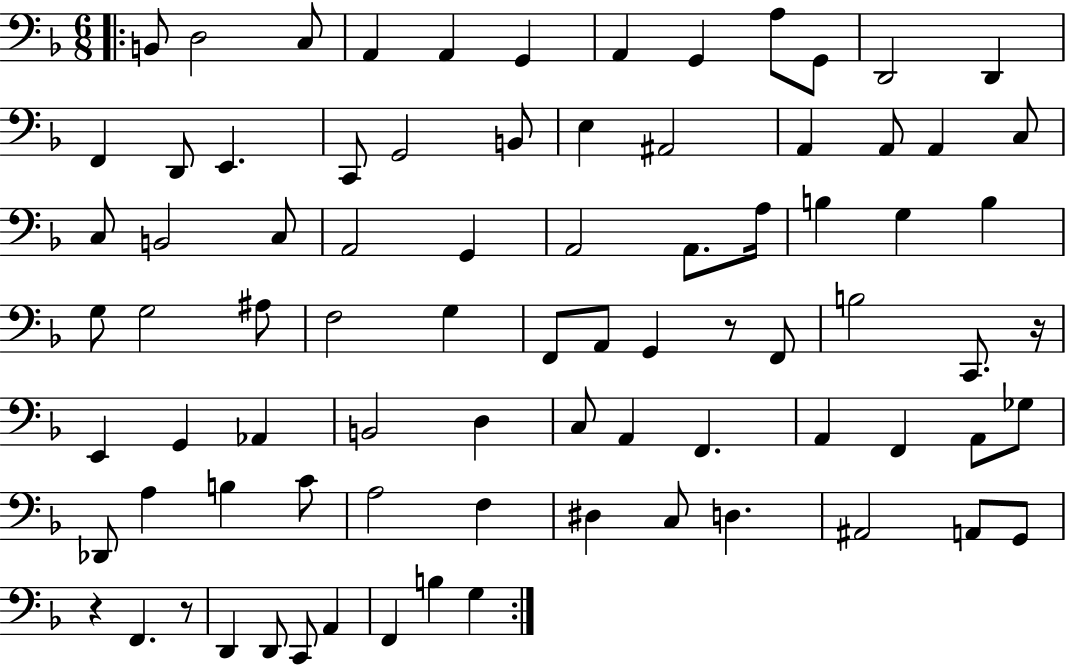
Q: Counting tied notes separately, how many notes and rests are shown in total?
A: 82